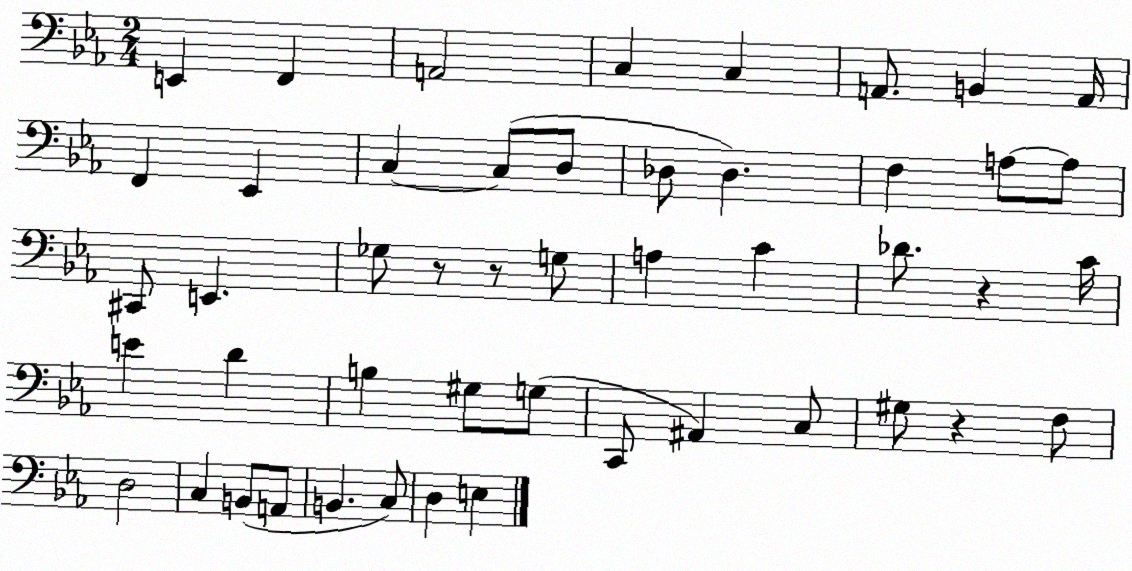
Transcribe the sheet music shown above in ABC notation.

X:1
T:
M:2/4
L:1/8
K:Eb clef=bass
=E,,2 F,,2 | =A,,4 | C,2 C,2 | =A,,3/2 =B,,2 =A,,/2 |
F,,2 E,,2 | C,2- (C, D, | _D, _D,3) | F,2 =A,- =A, |
^C,, =E,,3 | _G, z z =G, | =A,2 C2 | _D3/2 z2 C/2 |
=E2 D2 | =B,2 ^G, (=G, | C,, ^A,,2) C, | ^G, z2 F, |
D,4 | C,2 (=B,, =A,, | =B,,3 C,) | D,2 =E,2 |]